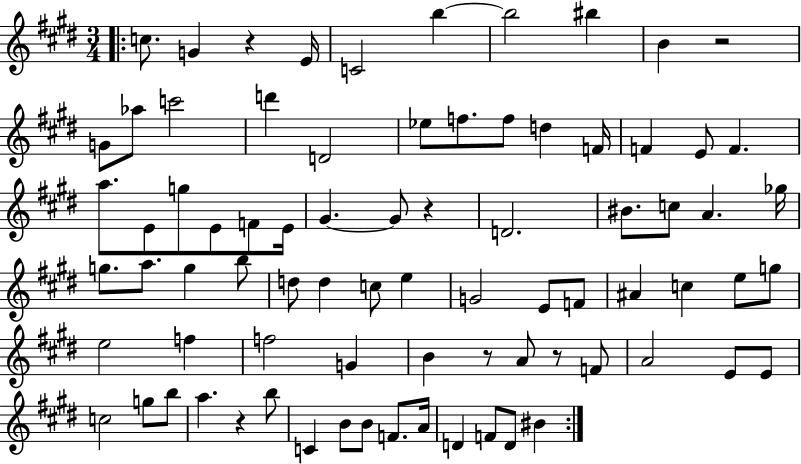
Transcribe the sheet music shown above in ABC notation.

X:1
T:
M:3/4
L:1/8
K:E
|: =c3/2 =G2 z2 E/2 | =C4 b2- | b4 ^b2 | B2 z4 |
=G _a =c'4 | =d'2 =D4 | _e =f3/2 =f =d2 =F/2 | =F2 E =F3 |
a3/2 E =g E =F E/2 | G3- G z2 | =D6 | ^B3/2 =c A3 _g/2 |
=g3/2 a3/2 =g2 b | =d =d2 =c e2 | =G4 E =F | ^A2 =c2 e =g |
e4 =f2 | =f4 =G2 | B2 z A z =F | A4 E E |
=c4 =g b | a3 z2 b | =C2 B B =F3/2 A/2 | =D2 =F =D ^B2 :|